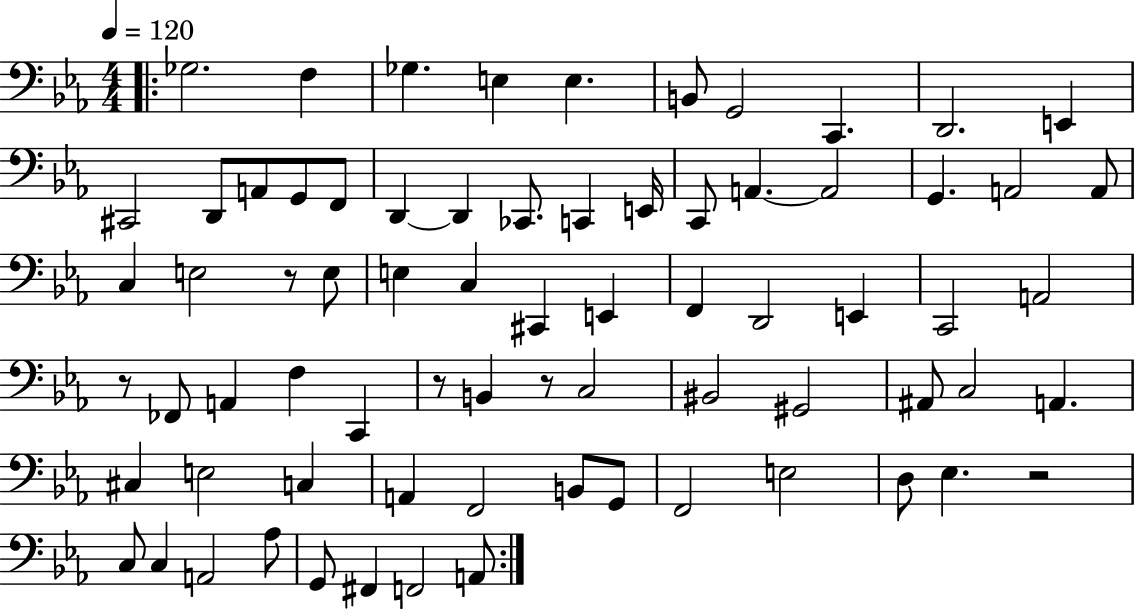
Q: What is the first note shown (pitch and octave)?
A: Gb3